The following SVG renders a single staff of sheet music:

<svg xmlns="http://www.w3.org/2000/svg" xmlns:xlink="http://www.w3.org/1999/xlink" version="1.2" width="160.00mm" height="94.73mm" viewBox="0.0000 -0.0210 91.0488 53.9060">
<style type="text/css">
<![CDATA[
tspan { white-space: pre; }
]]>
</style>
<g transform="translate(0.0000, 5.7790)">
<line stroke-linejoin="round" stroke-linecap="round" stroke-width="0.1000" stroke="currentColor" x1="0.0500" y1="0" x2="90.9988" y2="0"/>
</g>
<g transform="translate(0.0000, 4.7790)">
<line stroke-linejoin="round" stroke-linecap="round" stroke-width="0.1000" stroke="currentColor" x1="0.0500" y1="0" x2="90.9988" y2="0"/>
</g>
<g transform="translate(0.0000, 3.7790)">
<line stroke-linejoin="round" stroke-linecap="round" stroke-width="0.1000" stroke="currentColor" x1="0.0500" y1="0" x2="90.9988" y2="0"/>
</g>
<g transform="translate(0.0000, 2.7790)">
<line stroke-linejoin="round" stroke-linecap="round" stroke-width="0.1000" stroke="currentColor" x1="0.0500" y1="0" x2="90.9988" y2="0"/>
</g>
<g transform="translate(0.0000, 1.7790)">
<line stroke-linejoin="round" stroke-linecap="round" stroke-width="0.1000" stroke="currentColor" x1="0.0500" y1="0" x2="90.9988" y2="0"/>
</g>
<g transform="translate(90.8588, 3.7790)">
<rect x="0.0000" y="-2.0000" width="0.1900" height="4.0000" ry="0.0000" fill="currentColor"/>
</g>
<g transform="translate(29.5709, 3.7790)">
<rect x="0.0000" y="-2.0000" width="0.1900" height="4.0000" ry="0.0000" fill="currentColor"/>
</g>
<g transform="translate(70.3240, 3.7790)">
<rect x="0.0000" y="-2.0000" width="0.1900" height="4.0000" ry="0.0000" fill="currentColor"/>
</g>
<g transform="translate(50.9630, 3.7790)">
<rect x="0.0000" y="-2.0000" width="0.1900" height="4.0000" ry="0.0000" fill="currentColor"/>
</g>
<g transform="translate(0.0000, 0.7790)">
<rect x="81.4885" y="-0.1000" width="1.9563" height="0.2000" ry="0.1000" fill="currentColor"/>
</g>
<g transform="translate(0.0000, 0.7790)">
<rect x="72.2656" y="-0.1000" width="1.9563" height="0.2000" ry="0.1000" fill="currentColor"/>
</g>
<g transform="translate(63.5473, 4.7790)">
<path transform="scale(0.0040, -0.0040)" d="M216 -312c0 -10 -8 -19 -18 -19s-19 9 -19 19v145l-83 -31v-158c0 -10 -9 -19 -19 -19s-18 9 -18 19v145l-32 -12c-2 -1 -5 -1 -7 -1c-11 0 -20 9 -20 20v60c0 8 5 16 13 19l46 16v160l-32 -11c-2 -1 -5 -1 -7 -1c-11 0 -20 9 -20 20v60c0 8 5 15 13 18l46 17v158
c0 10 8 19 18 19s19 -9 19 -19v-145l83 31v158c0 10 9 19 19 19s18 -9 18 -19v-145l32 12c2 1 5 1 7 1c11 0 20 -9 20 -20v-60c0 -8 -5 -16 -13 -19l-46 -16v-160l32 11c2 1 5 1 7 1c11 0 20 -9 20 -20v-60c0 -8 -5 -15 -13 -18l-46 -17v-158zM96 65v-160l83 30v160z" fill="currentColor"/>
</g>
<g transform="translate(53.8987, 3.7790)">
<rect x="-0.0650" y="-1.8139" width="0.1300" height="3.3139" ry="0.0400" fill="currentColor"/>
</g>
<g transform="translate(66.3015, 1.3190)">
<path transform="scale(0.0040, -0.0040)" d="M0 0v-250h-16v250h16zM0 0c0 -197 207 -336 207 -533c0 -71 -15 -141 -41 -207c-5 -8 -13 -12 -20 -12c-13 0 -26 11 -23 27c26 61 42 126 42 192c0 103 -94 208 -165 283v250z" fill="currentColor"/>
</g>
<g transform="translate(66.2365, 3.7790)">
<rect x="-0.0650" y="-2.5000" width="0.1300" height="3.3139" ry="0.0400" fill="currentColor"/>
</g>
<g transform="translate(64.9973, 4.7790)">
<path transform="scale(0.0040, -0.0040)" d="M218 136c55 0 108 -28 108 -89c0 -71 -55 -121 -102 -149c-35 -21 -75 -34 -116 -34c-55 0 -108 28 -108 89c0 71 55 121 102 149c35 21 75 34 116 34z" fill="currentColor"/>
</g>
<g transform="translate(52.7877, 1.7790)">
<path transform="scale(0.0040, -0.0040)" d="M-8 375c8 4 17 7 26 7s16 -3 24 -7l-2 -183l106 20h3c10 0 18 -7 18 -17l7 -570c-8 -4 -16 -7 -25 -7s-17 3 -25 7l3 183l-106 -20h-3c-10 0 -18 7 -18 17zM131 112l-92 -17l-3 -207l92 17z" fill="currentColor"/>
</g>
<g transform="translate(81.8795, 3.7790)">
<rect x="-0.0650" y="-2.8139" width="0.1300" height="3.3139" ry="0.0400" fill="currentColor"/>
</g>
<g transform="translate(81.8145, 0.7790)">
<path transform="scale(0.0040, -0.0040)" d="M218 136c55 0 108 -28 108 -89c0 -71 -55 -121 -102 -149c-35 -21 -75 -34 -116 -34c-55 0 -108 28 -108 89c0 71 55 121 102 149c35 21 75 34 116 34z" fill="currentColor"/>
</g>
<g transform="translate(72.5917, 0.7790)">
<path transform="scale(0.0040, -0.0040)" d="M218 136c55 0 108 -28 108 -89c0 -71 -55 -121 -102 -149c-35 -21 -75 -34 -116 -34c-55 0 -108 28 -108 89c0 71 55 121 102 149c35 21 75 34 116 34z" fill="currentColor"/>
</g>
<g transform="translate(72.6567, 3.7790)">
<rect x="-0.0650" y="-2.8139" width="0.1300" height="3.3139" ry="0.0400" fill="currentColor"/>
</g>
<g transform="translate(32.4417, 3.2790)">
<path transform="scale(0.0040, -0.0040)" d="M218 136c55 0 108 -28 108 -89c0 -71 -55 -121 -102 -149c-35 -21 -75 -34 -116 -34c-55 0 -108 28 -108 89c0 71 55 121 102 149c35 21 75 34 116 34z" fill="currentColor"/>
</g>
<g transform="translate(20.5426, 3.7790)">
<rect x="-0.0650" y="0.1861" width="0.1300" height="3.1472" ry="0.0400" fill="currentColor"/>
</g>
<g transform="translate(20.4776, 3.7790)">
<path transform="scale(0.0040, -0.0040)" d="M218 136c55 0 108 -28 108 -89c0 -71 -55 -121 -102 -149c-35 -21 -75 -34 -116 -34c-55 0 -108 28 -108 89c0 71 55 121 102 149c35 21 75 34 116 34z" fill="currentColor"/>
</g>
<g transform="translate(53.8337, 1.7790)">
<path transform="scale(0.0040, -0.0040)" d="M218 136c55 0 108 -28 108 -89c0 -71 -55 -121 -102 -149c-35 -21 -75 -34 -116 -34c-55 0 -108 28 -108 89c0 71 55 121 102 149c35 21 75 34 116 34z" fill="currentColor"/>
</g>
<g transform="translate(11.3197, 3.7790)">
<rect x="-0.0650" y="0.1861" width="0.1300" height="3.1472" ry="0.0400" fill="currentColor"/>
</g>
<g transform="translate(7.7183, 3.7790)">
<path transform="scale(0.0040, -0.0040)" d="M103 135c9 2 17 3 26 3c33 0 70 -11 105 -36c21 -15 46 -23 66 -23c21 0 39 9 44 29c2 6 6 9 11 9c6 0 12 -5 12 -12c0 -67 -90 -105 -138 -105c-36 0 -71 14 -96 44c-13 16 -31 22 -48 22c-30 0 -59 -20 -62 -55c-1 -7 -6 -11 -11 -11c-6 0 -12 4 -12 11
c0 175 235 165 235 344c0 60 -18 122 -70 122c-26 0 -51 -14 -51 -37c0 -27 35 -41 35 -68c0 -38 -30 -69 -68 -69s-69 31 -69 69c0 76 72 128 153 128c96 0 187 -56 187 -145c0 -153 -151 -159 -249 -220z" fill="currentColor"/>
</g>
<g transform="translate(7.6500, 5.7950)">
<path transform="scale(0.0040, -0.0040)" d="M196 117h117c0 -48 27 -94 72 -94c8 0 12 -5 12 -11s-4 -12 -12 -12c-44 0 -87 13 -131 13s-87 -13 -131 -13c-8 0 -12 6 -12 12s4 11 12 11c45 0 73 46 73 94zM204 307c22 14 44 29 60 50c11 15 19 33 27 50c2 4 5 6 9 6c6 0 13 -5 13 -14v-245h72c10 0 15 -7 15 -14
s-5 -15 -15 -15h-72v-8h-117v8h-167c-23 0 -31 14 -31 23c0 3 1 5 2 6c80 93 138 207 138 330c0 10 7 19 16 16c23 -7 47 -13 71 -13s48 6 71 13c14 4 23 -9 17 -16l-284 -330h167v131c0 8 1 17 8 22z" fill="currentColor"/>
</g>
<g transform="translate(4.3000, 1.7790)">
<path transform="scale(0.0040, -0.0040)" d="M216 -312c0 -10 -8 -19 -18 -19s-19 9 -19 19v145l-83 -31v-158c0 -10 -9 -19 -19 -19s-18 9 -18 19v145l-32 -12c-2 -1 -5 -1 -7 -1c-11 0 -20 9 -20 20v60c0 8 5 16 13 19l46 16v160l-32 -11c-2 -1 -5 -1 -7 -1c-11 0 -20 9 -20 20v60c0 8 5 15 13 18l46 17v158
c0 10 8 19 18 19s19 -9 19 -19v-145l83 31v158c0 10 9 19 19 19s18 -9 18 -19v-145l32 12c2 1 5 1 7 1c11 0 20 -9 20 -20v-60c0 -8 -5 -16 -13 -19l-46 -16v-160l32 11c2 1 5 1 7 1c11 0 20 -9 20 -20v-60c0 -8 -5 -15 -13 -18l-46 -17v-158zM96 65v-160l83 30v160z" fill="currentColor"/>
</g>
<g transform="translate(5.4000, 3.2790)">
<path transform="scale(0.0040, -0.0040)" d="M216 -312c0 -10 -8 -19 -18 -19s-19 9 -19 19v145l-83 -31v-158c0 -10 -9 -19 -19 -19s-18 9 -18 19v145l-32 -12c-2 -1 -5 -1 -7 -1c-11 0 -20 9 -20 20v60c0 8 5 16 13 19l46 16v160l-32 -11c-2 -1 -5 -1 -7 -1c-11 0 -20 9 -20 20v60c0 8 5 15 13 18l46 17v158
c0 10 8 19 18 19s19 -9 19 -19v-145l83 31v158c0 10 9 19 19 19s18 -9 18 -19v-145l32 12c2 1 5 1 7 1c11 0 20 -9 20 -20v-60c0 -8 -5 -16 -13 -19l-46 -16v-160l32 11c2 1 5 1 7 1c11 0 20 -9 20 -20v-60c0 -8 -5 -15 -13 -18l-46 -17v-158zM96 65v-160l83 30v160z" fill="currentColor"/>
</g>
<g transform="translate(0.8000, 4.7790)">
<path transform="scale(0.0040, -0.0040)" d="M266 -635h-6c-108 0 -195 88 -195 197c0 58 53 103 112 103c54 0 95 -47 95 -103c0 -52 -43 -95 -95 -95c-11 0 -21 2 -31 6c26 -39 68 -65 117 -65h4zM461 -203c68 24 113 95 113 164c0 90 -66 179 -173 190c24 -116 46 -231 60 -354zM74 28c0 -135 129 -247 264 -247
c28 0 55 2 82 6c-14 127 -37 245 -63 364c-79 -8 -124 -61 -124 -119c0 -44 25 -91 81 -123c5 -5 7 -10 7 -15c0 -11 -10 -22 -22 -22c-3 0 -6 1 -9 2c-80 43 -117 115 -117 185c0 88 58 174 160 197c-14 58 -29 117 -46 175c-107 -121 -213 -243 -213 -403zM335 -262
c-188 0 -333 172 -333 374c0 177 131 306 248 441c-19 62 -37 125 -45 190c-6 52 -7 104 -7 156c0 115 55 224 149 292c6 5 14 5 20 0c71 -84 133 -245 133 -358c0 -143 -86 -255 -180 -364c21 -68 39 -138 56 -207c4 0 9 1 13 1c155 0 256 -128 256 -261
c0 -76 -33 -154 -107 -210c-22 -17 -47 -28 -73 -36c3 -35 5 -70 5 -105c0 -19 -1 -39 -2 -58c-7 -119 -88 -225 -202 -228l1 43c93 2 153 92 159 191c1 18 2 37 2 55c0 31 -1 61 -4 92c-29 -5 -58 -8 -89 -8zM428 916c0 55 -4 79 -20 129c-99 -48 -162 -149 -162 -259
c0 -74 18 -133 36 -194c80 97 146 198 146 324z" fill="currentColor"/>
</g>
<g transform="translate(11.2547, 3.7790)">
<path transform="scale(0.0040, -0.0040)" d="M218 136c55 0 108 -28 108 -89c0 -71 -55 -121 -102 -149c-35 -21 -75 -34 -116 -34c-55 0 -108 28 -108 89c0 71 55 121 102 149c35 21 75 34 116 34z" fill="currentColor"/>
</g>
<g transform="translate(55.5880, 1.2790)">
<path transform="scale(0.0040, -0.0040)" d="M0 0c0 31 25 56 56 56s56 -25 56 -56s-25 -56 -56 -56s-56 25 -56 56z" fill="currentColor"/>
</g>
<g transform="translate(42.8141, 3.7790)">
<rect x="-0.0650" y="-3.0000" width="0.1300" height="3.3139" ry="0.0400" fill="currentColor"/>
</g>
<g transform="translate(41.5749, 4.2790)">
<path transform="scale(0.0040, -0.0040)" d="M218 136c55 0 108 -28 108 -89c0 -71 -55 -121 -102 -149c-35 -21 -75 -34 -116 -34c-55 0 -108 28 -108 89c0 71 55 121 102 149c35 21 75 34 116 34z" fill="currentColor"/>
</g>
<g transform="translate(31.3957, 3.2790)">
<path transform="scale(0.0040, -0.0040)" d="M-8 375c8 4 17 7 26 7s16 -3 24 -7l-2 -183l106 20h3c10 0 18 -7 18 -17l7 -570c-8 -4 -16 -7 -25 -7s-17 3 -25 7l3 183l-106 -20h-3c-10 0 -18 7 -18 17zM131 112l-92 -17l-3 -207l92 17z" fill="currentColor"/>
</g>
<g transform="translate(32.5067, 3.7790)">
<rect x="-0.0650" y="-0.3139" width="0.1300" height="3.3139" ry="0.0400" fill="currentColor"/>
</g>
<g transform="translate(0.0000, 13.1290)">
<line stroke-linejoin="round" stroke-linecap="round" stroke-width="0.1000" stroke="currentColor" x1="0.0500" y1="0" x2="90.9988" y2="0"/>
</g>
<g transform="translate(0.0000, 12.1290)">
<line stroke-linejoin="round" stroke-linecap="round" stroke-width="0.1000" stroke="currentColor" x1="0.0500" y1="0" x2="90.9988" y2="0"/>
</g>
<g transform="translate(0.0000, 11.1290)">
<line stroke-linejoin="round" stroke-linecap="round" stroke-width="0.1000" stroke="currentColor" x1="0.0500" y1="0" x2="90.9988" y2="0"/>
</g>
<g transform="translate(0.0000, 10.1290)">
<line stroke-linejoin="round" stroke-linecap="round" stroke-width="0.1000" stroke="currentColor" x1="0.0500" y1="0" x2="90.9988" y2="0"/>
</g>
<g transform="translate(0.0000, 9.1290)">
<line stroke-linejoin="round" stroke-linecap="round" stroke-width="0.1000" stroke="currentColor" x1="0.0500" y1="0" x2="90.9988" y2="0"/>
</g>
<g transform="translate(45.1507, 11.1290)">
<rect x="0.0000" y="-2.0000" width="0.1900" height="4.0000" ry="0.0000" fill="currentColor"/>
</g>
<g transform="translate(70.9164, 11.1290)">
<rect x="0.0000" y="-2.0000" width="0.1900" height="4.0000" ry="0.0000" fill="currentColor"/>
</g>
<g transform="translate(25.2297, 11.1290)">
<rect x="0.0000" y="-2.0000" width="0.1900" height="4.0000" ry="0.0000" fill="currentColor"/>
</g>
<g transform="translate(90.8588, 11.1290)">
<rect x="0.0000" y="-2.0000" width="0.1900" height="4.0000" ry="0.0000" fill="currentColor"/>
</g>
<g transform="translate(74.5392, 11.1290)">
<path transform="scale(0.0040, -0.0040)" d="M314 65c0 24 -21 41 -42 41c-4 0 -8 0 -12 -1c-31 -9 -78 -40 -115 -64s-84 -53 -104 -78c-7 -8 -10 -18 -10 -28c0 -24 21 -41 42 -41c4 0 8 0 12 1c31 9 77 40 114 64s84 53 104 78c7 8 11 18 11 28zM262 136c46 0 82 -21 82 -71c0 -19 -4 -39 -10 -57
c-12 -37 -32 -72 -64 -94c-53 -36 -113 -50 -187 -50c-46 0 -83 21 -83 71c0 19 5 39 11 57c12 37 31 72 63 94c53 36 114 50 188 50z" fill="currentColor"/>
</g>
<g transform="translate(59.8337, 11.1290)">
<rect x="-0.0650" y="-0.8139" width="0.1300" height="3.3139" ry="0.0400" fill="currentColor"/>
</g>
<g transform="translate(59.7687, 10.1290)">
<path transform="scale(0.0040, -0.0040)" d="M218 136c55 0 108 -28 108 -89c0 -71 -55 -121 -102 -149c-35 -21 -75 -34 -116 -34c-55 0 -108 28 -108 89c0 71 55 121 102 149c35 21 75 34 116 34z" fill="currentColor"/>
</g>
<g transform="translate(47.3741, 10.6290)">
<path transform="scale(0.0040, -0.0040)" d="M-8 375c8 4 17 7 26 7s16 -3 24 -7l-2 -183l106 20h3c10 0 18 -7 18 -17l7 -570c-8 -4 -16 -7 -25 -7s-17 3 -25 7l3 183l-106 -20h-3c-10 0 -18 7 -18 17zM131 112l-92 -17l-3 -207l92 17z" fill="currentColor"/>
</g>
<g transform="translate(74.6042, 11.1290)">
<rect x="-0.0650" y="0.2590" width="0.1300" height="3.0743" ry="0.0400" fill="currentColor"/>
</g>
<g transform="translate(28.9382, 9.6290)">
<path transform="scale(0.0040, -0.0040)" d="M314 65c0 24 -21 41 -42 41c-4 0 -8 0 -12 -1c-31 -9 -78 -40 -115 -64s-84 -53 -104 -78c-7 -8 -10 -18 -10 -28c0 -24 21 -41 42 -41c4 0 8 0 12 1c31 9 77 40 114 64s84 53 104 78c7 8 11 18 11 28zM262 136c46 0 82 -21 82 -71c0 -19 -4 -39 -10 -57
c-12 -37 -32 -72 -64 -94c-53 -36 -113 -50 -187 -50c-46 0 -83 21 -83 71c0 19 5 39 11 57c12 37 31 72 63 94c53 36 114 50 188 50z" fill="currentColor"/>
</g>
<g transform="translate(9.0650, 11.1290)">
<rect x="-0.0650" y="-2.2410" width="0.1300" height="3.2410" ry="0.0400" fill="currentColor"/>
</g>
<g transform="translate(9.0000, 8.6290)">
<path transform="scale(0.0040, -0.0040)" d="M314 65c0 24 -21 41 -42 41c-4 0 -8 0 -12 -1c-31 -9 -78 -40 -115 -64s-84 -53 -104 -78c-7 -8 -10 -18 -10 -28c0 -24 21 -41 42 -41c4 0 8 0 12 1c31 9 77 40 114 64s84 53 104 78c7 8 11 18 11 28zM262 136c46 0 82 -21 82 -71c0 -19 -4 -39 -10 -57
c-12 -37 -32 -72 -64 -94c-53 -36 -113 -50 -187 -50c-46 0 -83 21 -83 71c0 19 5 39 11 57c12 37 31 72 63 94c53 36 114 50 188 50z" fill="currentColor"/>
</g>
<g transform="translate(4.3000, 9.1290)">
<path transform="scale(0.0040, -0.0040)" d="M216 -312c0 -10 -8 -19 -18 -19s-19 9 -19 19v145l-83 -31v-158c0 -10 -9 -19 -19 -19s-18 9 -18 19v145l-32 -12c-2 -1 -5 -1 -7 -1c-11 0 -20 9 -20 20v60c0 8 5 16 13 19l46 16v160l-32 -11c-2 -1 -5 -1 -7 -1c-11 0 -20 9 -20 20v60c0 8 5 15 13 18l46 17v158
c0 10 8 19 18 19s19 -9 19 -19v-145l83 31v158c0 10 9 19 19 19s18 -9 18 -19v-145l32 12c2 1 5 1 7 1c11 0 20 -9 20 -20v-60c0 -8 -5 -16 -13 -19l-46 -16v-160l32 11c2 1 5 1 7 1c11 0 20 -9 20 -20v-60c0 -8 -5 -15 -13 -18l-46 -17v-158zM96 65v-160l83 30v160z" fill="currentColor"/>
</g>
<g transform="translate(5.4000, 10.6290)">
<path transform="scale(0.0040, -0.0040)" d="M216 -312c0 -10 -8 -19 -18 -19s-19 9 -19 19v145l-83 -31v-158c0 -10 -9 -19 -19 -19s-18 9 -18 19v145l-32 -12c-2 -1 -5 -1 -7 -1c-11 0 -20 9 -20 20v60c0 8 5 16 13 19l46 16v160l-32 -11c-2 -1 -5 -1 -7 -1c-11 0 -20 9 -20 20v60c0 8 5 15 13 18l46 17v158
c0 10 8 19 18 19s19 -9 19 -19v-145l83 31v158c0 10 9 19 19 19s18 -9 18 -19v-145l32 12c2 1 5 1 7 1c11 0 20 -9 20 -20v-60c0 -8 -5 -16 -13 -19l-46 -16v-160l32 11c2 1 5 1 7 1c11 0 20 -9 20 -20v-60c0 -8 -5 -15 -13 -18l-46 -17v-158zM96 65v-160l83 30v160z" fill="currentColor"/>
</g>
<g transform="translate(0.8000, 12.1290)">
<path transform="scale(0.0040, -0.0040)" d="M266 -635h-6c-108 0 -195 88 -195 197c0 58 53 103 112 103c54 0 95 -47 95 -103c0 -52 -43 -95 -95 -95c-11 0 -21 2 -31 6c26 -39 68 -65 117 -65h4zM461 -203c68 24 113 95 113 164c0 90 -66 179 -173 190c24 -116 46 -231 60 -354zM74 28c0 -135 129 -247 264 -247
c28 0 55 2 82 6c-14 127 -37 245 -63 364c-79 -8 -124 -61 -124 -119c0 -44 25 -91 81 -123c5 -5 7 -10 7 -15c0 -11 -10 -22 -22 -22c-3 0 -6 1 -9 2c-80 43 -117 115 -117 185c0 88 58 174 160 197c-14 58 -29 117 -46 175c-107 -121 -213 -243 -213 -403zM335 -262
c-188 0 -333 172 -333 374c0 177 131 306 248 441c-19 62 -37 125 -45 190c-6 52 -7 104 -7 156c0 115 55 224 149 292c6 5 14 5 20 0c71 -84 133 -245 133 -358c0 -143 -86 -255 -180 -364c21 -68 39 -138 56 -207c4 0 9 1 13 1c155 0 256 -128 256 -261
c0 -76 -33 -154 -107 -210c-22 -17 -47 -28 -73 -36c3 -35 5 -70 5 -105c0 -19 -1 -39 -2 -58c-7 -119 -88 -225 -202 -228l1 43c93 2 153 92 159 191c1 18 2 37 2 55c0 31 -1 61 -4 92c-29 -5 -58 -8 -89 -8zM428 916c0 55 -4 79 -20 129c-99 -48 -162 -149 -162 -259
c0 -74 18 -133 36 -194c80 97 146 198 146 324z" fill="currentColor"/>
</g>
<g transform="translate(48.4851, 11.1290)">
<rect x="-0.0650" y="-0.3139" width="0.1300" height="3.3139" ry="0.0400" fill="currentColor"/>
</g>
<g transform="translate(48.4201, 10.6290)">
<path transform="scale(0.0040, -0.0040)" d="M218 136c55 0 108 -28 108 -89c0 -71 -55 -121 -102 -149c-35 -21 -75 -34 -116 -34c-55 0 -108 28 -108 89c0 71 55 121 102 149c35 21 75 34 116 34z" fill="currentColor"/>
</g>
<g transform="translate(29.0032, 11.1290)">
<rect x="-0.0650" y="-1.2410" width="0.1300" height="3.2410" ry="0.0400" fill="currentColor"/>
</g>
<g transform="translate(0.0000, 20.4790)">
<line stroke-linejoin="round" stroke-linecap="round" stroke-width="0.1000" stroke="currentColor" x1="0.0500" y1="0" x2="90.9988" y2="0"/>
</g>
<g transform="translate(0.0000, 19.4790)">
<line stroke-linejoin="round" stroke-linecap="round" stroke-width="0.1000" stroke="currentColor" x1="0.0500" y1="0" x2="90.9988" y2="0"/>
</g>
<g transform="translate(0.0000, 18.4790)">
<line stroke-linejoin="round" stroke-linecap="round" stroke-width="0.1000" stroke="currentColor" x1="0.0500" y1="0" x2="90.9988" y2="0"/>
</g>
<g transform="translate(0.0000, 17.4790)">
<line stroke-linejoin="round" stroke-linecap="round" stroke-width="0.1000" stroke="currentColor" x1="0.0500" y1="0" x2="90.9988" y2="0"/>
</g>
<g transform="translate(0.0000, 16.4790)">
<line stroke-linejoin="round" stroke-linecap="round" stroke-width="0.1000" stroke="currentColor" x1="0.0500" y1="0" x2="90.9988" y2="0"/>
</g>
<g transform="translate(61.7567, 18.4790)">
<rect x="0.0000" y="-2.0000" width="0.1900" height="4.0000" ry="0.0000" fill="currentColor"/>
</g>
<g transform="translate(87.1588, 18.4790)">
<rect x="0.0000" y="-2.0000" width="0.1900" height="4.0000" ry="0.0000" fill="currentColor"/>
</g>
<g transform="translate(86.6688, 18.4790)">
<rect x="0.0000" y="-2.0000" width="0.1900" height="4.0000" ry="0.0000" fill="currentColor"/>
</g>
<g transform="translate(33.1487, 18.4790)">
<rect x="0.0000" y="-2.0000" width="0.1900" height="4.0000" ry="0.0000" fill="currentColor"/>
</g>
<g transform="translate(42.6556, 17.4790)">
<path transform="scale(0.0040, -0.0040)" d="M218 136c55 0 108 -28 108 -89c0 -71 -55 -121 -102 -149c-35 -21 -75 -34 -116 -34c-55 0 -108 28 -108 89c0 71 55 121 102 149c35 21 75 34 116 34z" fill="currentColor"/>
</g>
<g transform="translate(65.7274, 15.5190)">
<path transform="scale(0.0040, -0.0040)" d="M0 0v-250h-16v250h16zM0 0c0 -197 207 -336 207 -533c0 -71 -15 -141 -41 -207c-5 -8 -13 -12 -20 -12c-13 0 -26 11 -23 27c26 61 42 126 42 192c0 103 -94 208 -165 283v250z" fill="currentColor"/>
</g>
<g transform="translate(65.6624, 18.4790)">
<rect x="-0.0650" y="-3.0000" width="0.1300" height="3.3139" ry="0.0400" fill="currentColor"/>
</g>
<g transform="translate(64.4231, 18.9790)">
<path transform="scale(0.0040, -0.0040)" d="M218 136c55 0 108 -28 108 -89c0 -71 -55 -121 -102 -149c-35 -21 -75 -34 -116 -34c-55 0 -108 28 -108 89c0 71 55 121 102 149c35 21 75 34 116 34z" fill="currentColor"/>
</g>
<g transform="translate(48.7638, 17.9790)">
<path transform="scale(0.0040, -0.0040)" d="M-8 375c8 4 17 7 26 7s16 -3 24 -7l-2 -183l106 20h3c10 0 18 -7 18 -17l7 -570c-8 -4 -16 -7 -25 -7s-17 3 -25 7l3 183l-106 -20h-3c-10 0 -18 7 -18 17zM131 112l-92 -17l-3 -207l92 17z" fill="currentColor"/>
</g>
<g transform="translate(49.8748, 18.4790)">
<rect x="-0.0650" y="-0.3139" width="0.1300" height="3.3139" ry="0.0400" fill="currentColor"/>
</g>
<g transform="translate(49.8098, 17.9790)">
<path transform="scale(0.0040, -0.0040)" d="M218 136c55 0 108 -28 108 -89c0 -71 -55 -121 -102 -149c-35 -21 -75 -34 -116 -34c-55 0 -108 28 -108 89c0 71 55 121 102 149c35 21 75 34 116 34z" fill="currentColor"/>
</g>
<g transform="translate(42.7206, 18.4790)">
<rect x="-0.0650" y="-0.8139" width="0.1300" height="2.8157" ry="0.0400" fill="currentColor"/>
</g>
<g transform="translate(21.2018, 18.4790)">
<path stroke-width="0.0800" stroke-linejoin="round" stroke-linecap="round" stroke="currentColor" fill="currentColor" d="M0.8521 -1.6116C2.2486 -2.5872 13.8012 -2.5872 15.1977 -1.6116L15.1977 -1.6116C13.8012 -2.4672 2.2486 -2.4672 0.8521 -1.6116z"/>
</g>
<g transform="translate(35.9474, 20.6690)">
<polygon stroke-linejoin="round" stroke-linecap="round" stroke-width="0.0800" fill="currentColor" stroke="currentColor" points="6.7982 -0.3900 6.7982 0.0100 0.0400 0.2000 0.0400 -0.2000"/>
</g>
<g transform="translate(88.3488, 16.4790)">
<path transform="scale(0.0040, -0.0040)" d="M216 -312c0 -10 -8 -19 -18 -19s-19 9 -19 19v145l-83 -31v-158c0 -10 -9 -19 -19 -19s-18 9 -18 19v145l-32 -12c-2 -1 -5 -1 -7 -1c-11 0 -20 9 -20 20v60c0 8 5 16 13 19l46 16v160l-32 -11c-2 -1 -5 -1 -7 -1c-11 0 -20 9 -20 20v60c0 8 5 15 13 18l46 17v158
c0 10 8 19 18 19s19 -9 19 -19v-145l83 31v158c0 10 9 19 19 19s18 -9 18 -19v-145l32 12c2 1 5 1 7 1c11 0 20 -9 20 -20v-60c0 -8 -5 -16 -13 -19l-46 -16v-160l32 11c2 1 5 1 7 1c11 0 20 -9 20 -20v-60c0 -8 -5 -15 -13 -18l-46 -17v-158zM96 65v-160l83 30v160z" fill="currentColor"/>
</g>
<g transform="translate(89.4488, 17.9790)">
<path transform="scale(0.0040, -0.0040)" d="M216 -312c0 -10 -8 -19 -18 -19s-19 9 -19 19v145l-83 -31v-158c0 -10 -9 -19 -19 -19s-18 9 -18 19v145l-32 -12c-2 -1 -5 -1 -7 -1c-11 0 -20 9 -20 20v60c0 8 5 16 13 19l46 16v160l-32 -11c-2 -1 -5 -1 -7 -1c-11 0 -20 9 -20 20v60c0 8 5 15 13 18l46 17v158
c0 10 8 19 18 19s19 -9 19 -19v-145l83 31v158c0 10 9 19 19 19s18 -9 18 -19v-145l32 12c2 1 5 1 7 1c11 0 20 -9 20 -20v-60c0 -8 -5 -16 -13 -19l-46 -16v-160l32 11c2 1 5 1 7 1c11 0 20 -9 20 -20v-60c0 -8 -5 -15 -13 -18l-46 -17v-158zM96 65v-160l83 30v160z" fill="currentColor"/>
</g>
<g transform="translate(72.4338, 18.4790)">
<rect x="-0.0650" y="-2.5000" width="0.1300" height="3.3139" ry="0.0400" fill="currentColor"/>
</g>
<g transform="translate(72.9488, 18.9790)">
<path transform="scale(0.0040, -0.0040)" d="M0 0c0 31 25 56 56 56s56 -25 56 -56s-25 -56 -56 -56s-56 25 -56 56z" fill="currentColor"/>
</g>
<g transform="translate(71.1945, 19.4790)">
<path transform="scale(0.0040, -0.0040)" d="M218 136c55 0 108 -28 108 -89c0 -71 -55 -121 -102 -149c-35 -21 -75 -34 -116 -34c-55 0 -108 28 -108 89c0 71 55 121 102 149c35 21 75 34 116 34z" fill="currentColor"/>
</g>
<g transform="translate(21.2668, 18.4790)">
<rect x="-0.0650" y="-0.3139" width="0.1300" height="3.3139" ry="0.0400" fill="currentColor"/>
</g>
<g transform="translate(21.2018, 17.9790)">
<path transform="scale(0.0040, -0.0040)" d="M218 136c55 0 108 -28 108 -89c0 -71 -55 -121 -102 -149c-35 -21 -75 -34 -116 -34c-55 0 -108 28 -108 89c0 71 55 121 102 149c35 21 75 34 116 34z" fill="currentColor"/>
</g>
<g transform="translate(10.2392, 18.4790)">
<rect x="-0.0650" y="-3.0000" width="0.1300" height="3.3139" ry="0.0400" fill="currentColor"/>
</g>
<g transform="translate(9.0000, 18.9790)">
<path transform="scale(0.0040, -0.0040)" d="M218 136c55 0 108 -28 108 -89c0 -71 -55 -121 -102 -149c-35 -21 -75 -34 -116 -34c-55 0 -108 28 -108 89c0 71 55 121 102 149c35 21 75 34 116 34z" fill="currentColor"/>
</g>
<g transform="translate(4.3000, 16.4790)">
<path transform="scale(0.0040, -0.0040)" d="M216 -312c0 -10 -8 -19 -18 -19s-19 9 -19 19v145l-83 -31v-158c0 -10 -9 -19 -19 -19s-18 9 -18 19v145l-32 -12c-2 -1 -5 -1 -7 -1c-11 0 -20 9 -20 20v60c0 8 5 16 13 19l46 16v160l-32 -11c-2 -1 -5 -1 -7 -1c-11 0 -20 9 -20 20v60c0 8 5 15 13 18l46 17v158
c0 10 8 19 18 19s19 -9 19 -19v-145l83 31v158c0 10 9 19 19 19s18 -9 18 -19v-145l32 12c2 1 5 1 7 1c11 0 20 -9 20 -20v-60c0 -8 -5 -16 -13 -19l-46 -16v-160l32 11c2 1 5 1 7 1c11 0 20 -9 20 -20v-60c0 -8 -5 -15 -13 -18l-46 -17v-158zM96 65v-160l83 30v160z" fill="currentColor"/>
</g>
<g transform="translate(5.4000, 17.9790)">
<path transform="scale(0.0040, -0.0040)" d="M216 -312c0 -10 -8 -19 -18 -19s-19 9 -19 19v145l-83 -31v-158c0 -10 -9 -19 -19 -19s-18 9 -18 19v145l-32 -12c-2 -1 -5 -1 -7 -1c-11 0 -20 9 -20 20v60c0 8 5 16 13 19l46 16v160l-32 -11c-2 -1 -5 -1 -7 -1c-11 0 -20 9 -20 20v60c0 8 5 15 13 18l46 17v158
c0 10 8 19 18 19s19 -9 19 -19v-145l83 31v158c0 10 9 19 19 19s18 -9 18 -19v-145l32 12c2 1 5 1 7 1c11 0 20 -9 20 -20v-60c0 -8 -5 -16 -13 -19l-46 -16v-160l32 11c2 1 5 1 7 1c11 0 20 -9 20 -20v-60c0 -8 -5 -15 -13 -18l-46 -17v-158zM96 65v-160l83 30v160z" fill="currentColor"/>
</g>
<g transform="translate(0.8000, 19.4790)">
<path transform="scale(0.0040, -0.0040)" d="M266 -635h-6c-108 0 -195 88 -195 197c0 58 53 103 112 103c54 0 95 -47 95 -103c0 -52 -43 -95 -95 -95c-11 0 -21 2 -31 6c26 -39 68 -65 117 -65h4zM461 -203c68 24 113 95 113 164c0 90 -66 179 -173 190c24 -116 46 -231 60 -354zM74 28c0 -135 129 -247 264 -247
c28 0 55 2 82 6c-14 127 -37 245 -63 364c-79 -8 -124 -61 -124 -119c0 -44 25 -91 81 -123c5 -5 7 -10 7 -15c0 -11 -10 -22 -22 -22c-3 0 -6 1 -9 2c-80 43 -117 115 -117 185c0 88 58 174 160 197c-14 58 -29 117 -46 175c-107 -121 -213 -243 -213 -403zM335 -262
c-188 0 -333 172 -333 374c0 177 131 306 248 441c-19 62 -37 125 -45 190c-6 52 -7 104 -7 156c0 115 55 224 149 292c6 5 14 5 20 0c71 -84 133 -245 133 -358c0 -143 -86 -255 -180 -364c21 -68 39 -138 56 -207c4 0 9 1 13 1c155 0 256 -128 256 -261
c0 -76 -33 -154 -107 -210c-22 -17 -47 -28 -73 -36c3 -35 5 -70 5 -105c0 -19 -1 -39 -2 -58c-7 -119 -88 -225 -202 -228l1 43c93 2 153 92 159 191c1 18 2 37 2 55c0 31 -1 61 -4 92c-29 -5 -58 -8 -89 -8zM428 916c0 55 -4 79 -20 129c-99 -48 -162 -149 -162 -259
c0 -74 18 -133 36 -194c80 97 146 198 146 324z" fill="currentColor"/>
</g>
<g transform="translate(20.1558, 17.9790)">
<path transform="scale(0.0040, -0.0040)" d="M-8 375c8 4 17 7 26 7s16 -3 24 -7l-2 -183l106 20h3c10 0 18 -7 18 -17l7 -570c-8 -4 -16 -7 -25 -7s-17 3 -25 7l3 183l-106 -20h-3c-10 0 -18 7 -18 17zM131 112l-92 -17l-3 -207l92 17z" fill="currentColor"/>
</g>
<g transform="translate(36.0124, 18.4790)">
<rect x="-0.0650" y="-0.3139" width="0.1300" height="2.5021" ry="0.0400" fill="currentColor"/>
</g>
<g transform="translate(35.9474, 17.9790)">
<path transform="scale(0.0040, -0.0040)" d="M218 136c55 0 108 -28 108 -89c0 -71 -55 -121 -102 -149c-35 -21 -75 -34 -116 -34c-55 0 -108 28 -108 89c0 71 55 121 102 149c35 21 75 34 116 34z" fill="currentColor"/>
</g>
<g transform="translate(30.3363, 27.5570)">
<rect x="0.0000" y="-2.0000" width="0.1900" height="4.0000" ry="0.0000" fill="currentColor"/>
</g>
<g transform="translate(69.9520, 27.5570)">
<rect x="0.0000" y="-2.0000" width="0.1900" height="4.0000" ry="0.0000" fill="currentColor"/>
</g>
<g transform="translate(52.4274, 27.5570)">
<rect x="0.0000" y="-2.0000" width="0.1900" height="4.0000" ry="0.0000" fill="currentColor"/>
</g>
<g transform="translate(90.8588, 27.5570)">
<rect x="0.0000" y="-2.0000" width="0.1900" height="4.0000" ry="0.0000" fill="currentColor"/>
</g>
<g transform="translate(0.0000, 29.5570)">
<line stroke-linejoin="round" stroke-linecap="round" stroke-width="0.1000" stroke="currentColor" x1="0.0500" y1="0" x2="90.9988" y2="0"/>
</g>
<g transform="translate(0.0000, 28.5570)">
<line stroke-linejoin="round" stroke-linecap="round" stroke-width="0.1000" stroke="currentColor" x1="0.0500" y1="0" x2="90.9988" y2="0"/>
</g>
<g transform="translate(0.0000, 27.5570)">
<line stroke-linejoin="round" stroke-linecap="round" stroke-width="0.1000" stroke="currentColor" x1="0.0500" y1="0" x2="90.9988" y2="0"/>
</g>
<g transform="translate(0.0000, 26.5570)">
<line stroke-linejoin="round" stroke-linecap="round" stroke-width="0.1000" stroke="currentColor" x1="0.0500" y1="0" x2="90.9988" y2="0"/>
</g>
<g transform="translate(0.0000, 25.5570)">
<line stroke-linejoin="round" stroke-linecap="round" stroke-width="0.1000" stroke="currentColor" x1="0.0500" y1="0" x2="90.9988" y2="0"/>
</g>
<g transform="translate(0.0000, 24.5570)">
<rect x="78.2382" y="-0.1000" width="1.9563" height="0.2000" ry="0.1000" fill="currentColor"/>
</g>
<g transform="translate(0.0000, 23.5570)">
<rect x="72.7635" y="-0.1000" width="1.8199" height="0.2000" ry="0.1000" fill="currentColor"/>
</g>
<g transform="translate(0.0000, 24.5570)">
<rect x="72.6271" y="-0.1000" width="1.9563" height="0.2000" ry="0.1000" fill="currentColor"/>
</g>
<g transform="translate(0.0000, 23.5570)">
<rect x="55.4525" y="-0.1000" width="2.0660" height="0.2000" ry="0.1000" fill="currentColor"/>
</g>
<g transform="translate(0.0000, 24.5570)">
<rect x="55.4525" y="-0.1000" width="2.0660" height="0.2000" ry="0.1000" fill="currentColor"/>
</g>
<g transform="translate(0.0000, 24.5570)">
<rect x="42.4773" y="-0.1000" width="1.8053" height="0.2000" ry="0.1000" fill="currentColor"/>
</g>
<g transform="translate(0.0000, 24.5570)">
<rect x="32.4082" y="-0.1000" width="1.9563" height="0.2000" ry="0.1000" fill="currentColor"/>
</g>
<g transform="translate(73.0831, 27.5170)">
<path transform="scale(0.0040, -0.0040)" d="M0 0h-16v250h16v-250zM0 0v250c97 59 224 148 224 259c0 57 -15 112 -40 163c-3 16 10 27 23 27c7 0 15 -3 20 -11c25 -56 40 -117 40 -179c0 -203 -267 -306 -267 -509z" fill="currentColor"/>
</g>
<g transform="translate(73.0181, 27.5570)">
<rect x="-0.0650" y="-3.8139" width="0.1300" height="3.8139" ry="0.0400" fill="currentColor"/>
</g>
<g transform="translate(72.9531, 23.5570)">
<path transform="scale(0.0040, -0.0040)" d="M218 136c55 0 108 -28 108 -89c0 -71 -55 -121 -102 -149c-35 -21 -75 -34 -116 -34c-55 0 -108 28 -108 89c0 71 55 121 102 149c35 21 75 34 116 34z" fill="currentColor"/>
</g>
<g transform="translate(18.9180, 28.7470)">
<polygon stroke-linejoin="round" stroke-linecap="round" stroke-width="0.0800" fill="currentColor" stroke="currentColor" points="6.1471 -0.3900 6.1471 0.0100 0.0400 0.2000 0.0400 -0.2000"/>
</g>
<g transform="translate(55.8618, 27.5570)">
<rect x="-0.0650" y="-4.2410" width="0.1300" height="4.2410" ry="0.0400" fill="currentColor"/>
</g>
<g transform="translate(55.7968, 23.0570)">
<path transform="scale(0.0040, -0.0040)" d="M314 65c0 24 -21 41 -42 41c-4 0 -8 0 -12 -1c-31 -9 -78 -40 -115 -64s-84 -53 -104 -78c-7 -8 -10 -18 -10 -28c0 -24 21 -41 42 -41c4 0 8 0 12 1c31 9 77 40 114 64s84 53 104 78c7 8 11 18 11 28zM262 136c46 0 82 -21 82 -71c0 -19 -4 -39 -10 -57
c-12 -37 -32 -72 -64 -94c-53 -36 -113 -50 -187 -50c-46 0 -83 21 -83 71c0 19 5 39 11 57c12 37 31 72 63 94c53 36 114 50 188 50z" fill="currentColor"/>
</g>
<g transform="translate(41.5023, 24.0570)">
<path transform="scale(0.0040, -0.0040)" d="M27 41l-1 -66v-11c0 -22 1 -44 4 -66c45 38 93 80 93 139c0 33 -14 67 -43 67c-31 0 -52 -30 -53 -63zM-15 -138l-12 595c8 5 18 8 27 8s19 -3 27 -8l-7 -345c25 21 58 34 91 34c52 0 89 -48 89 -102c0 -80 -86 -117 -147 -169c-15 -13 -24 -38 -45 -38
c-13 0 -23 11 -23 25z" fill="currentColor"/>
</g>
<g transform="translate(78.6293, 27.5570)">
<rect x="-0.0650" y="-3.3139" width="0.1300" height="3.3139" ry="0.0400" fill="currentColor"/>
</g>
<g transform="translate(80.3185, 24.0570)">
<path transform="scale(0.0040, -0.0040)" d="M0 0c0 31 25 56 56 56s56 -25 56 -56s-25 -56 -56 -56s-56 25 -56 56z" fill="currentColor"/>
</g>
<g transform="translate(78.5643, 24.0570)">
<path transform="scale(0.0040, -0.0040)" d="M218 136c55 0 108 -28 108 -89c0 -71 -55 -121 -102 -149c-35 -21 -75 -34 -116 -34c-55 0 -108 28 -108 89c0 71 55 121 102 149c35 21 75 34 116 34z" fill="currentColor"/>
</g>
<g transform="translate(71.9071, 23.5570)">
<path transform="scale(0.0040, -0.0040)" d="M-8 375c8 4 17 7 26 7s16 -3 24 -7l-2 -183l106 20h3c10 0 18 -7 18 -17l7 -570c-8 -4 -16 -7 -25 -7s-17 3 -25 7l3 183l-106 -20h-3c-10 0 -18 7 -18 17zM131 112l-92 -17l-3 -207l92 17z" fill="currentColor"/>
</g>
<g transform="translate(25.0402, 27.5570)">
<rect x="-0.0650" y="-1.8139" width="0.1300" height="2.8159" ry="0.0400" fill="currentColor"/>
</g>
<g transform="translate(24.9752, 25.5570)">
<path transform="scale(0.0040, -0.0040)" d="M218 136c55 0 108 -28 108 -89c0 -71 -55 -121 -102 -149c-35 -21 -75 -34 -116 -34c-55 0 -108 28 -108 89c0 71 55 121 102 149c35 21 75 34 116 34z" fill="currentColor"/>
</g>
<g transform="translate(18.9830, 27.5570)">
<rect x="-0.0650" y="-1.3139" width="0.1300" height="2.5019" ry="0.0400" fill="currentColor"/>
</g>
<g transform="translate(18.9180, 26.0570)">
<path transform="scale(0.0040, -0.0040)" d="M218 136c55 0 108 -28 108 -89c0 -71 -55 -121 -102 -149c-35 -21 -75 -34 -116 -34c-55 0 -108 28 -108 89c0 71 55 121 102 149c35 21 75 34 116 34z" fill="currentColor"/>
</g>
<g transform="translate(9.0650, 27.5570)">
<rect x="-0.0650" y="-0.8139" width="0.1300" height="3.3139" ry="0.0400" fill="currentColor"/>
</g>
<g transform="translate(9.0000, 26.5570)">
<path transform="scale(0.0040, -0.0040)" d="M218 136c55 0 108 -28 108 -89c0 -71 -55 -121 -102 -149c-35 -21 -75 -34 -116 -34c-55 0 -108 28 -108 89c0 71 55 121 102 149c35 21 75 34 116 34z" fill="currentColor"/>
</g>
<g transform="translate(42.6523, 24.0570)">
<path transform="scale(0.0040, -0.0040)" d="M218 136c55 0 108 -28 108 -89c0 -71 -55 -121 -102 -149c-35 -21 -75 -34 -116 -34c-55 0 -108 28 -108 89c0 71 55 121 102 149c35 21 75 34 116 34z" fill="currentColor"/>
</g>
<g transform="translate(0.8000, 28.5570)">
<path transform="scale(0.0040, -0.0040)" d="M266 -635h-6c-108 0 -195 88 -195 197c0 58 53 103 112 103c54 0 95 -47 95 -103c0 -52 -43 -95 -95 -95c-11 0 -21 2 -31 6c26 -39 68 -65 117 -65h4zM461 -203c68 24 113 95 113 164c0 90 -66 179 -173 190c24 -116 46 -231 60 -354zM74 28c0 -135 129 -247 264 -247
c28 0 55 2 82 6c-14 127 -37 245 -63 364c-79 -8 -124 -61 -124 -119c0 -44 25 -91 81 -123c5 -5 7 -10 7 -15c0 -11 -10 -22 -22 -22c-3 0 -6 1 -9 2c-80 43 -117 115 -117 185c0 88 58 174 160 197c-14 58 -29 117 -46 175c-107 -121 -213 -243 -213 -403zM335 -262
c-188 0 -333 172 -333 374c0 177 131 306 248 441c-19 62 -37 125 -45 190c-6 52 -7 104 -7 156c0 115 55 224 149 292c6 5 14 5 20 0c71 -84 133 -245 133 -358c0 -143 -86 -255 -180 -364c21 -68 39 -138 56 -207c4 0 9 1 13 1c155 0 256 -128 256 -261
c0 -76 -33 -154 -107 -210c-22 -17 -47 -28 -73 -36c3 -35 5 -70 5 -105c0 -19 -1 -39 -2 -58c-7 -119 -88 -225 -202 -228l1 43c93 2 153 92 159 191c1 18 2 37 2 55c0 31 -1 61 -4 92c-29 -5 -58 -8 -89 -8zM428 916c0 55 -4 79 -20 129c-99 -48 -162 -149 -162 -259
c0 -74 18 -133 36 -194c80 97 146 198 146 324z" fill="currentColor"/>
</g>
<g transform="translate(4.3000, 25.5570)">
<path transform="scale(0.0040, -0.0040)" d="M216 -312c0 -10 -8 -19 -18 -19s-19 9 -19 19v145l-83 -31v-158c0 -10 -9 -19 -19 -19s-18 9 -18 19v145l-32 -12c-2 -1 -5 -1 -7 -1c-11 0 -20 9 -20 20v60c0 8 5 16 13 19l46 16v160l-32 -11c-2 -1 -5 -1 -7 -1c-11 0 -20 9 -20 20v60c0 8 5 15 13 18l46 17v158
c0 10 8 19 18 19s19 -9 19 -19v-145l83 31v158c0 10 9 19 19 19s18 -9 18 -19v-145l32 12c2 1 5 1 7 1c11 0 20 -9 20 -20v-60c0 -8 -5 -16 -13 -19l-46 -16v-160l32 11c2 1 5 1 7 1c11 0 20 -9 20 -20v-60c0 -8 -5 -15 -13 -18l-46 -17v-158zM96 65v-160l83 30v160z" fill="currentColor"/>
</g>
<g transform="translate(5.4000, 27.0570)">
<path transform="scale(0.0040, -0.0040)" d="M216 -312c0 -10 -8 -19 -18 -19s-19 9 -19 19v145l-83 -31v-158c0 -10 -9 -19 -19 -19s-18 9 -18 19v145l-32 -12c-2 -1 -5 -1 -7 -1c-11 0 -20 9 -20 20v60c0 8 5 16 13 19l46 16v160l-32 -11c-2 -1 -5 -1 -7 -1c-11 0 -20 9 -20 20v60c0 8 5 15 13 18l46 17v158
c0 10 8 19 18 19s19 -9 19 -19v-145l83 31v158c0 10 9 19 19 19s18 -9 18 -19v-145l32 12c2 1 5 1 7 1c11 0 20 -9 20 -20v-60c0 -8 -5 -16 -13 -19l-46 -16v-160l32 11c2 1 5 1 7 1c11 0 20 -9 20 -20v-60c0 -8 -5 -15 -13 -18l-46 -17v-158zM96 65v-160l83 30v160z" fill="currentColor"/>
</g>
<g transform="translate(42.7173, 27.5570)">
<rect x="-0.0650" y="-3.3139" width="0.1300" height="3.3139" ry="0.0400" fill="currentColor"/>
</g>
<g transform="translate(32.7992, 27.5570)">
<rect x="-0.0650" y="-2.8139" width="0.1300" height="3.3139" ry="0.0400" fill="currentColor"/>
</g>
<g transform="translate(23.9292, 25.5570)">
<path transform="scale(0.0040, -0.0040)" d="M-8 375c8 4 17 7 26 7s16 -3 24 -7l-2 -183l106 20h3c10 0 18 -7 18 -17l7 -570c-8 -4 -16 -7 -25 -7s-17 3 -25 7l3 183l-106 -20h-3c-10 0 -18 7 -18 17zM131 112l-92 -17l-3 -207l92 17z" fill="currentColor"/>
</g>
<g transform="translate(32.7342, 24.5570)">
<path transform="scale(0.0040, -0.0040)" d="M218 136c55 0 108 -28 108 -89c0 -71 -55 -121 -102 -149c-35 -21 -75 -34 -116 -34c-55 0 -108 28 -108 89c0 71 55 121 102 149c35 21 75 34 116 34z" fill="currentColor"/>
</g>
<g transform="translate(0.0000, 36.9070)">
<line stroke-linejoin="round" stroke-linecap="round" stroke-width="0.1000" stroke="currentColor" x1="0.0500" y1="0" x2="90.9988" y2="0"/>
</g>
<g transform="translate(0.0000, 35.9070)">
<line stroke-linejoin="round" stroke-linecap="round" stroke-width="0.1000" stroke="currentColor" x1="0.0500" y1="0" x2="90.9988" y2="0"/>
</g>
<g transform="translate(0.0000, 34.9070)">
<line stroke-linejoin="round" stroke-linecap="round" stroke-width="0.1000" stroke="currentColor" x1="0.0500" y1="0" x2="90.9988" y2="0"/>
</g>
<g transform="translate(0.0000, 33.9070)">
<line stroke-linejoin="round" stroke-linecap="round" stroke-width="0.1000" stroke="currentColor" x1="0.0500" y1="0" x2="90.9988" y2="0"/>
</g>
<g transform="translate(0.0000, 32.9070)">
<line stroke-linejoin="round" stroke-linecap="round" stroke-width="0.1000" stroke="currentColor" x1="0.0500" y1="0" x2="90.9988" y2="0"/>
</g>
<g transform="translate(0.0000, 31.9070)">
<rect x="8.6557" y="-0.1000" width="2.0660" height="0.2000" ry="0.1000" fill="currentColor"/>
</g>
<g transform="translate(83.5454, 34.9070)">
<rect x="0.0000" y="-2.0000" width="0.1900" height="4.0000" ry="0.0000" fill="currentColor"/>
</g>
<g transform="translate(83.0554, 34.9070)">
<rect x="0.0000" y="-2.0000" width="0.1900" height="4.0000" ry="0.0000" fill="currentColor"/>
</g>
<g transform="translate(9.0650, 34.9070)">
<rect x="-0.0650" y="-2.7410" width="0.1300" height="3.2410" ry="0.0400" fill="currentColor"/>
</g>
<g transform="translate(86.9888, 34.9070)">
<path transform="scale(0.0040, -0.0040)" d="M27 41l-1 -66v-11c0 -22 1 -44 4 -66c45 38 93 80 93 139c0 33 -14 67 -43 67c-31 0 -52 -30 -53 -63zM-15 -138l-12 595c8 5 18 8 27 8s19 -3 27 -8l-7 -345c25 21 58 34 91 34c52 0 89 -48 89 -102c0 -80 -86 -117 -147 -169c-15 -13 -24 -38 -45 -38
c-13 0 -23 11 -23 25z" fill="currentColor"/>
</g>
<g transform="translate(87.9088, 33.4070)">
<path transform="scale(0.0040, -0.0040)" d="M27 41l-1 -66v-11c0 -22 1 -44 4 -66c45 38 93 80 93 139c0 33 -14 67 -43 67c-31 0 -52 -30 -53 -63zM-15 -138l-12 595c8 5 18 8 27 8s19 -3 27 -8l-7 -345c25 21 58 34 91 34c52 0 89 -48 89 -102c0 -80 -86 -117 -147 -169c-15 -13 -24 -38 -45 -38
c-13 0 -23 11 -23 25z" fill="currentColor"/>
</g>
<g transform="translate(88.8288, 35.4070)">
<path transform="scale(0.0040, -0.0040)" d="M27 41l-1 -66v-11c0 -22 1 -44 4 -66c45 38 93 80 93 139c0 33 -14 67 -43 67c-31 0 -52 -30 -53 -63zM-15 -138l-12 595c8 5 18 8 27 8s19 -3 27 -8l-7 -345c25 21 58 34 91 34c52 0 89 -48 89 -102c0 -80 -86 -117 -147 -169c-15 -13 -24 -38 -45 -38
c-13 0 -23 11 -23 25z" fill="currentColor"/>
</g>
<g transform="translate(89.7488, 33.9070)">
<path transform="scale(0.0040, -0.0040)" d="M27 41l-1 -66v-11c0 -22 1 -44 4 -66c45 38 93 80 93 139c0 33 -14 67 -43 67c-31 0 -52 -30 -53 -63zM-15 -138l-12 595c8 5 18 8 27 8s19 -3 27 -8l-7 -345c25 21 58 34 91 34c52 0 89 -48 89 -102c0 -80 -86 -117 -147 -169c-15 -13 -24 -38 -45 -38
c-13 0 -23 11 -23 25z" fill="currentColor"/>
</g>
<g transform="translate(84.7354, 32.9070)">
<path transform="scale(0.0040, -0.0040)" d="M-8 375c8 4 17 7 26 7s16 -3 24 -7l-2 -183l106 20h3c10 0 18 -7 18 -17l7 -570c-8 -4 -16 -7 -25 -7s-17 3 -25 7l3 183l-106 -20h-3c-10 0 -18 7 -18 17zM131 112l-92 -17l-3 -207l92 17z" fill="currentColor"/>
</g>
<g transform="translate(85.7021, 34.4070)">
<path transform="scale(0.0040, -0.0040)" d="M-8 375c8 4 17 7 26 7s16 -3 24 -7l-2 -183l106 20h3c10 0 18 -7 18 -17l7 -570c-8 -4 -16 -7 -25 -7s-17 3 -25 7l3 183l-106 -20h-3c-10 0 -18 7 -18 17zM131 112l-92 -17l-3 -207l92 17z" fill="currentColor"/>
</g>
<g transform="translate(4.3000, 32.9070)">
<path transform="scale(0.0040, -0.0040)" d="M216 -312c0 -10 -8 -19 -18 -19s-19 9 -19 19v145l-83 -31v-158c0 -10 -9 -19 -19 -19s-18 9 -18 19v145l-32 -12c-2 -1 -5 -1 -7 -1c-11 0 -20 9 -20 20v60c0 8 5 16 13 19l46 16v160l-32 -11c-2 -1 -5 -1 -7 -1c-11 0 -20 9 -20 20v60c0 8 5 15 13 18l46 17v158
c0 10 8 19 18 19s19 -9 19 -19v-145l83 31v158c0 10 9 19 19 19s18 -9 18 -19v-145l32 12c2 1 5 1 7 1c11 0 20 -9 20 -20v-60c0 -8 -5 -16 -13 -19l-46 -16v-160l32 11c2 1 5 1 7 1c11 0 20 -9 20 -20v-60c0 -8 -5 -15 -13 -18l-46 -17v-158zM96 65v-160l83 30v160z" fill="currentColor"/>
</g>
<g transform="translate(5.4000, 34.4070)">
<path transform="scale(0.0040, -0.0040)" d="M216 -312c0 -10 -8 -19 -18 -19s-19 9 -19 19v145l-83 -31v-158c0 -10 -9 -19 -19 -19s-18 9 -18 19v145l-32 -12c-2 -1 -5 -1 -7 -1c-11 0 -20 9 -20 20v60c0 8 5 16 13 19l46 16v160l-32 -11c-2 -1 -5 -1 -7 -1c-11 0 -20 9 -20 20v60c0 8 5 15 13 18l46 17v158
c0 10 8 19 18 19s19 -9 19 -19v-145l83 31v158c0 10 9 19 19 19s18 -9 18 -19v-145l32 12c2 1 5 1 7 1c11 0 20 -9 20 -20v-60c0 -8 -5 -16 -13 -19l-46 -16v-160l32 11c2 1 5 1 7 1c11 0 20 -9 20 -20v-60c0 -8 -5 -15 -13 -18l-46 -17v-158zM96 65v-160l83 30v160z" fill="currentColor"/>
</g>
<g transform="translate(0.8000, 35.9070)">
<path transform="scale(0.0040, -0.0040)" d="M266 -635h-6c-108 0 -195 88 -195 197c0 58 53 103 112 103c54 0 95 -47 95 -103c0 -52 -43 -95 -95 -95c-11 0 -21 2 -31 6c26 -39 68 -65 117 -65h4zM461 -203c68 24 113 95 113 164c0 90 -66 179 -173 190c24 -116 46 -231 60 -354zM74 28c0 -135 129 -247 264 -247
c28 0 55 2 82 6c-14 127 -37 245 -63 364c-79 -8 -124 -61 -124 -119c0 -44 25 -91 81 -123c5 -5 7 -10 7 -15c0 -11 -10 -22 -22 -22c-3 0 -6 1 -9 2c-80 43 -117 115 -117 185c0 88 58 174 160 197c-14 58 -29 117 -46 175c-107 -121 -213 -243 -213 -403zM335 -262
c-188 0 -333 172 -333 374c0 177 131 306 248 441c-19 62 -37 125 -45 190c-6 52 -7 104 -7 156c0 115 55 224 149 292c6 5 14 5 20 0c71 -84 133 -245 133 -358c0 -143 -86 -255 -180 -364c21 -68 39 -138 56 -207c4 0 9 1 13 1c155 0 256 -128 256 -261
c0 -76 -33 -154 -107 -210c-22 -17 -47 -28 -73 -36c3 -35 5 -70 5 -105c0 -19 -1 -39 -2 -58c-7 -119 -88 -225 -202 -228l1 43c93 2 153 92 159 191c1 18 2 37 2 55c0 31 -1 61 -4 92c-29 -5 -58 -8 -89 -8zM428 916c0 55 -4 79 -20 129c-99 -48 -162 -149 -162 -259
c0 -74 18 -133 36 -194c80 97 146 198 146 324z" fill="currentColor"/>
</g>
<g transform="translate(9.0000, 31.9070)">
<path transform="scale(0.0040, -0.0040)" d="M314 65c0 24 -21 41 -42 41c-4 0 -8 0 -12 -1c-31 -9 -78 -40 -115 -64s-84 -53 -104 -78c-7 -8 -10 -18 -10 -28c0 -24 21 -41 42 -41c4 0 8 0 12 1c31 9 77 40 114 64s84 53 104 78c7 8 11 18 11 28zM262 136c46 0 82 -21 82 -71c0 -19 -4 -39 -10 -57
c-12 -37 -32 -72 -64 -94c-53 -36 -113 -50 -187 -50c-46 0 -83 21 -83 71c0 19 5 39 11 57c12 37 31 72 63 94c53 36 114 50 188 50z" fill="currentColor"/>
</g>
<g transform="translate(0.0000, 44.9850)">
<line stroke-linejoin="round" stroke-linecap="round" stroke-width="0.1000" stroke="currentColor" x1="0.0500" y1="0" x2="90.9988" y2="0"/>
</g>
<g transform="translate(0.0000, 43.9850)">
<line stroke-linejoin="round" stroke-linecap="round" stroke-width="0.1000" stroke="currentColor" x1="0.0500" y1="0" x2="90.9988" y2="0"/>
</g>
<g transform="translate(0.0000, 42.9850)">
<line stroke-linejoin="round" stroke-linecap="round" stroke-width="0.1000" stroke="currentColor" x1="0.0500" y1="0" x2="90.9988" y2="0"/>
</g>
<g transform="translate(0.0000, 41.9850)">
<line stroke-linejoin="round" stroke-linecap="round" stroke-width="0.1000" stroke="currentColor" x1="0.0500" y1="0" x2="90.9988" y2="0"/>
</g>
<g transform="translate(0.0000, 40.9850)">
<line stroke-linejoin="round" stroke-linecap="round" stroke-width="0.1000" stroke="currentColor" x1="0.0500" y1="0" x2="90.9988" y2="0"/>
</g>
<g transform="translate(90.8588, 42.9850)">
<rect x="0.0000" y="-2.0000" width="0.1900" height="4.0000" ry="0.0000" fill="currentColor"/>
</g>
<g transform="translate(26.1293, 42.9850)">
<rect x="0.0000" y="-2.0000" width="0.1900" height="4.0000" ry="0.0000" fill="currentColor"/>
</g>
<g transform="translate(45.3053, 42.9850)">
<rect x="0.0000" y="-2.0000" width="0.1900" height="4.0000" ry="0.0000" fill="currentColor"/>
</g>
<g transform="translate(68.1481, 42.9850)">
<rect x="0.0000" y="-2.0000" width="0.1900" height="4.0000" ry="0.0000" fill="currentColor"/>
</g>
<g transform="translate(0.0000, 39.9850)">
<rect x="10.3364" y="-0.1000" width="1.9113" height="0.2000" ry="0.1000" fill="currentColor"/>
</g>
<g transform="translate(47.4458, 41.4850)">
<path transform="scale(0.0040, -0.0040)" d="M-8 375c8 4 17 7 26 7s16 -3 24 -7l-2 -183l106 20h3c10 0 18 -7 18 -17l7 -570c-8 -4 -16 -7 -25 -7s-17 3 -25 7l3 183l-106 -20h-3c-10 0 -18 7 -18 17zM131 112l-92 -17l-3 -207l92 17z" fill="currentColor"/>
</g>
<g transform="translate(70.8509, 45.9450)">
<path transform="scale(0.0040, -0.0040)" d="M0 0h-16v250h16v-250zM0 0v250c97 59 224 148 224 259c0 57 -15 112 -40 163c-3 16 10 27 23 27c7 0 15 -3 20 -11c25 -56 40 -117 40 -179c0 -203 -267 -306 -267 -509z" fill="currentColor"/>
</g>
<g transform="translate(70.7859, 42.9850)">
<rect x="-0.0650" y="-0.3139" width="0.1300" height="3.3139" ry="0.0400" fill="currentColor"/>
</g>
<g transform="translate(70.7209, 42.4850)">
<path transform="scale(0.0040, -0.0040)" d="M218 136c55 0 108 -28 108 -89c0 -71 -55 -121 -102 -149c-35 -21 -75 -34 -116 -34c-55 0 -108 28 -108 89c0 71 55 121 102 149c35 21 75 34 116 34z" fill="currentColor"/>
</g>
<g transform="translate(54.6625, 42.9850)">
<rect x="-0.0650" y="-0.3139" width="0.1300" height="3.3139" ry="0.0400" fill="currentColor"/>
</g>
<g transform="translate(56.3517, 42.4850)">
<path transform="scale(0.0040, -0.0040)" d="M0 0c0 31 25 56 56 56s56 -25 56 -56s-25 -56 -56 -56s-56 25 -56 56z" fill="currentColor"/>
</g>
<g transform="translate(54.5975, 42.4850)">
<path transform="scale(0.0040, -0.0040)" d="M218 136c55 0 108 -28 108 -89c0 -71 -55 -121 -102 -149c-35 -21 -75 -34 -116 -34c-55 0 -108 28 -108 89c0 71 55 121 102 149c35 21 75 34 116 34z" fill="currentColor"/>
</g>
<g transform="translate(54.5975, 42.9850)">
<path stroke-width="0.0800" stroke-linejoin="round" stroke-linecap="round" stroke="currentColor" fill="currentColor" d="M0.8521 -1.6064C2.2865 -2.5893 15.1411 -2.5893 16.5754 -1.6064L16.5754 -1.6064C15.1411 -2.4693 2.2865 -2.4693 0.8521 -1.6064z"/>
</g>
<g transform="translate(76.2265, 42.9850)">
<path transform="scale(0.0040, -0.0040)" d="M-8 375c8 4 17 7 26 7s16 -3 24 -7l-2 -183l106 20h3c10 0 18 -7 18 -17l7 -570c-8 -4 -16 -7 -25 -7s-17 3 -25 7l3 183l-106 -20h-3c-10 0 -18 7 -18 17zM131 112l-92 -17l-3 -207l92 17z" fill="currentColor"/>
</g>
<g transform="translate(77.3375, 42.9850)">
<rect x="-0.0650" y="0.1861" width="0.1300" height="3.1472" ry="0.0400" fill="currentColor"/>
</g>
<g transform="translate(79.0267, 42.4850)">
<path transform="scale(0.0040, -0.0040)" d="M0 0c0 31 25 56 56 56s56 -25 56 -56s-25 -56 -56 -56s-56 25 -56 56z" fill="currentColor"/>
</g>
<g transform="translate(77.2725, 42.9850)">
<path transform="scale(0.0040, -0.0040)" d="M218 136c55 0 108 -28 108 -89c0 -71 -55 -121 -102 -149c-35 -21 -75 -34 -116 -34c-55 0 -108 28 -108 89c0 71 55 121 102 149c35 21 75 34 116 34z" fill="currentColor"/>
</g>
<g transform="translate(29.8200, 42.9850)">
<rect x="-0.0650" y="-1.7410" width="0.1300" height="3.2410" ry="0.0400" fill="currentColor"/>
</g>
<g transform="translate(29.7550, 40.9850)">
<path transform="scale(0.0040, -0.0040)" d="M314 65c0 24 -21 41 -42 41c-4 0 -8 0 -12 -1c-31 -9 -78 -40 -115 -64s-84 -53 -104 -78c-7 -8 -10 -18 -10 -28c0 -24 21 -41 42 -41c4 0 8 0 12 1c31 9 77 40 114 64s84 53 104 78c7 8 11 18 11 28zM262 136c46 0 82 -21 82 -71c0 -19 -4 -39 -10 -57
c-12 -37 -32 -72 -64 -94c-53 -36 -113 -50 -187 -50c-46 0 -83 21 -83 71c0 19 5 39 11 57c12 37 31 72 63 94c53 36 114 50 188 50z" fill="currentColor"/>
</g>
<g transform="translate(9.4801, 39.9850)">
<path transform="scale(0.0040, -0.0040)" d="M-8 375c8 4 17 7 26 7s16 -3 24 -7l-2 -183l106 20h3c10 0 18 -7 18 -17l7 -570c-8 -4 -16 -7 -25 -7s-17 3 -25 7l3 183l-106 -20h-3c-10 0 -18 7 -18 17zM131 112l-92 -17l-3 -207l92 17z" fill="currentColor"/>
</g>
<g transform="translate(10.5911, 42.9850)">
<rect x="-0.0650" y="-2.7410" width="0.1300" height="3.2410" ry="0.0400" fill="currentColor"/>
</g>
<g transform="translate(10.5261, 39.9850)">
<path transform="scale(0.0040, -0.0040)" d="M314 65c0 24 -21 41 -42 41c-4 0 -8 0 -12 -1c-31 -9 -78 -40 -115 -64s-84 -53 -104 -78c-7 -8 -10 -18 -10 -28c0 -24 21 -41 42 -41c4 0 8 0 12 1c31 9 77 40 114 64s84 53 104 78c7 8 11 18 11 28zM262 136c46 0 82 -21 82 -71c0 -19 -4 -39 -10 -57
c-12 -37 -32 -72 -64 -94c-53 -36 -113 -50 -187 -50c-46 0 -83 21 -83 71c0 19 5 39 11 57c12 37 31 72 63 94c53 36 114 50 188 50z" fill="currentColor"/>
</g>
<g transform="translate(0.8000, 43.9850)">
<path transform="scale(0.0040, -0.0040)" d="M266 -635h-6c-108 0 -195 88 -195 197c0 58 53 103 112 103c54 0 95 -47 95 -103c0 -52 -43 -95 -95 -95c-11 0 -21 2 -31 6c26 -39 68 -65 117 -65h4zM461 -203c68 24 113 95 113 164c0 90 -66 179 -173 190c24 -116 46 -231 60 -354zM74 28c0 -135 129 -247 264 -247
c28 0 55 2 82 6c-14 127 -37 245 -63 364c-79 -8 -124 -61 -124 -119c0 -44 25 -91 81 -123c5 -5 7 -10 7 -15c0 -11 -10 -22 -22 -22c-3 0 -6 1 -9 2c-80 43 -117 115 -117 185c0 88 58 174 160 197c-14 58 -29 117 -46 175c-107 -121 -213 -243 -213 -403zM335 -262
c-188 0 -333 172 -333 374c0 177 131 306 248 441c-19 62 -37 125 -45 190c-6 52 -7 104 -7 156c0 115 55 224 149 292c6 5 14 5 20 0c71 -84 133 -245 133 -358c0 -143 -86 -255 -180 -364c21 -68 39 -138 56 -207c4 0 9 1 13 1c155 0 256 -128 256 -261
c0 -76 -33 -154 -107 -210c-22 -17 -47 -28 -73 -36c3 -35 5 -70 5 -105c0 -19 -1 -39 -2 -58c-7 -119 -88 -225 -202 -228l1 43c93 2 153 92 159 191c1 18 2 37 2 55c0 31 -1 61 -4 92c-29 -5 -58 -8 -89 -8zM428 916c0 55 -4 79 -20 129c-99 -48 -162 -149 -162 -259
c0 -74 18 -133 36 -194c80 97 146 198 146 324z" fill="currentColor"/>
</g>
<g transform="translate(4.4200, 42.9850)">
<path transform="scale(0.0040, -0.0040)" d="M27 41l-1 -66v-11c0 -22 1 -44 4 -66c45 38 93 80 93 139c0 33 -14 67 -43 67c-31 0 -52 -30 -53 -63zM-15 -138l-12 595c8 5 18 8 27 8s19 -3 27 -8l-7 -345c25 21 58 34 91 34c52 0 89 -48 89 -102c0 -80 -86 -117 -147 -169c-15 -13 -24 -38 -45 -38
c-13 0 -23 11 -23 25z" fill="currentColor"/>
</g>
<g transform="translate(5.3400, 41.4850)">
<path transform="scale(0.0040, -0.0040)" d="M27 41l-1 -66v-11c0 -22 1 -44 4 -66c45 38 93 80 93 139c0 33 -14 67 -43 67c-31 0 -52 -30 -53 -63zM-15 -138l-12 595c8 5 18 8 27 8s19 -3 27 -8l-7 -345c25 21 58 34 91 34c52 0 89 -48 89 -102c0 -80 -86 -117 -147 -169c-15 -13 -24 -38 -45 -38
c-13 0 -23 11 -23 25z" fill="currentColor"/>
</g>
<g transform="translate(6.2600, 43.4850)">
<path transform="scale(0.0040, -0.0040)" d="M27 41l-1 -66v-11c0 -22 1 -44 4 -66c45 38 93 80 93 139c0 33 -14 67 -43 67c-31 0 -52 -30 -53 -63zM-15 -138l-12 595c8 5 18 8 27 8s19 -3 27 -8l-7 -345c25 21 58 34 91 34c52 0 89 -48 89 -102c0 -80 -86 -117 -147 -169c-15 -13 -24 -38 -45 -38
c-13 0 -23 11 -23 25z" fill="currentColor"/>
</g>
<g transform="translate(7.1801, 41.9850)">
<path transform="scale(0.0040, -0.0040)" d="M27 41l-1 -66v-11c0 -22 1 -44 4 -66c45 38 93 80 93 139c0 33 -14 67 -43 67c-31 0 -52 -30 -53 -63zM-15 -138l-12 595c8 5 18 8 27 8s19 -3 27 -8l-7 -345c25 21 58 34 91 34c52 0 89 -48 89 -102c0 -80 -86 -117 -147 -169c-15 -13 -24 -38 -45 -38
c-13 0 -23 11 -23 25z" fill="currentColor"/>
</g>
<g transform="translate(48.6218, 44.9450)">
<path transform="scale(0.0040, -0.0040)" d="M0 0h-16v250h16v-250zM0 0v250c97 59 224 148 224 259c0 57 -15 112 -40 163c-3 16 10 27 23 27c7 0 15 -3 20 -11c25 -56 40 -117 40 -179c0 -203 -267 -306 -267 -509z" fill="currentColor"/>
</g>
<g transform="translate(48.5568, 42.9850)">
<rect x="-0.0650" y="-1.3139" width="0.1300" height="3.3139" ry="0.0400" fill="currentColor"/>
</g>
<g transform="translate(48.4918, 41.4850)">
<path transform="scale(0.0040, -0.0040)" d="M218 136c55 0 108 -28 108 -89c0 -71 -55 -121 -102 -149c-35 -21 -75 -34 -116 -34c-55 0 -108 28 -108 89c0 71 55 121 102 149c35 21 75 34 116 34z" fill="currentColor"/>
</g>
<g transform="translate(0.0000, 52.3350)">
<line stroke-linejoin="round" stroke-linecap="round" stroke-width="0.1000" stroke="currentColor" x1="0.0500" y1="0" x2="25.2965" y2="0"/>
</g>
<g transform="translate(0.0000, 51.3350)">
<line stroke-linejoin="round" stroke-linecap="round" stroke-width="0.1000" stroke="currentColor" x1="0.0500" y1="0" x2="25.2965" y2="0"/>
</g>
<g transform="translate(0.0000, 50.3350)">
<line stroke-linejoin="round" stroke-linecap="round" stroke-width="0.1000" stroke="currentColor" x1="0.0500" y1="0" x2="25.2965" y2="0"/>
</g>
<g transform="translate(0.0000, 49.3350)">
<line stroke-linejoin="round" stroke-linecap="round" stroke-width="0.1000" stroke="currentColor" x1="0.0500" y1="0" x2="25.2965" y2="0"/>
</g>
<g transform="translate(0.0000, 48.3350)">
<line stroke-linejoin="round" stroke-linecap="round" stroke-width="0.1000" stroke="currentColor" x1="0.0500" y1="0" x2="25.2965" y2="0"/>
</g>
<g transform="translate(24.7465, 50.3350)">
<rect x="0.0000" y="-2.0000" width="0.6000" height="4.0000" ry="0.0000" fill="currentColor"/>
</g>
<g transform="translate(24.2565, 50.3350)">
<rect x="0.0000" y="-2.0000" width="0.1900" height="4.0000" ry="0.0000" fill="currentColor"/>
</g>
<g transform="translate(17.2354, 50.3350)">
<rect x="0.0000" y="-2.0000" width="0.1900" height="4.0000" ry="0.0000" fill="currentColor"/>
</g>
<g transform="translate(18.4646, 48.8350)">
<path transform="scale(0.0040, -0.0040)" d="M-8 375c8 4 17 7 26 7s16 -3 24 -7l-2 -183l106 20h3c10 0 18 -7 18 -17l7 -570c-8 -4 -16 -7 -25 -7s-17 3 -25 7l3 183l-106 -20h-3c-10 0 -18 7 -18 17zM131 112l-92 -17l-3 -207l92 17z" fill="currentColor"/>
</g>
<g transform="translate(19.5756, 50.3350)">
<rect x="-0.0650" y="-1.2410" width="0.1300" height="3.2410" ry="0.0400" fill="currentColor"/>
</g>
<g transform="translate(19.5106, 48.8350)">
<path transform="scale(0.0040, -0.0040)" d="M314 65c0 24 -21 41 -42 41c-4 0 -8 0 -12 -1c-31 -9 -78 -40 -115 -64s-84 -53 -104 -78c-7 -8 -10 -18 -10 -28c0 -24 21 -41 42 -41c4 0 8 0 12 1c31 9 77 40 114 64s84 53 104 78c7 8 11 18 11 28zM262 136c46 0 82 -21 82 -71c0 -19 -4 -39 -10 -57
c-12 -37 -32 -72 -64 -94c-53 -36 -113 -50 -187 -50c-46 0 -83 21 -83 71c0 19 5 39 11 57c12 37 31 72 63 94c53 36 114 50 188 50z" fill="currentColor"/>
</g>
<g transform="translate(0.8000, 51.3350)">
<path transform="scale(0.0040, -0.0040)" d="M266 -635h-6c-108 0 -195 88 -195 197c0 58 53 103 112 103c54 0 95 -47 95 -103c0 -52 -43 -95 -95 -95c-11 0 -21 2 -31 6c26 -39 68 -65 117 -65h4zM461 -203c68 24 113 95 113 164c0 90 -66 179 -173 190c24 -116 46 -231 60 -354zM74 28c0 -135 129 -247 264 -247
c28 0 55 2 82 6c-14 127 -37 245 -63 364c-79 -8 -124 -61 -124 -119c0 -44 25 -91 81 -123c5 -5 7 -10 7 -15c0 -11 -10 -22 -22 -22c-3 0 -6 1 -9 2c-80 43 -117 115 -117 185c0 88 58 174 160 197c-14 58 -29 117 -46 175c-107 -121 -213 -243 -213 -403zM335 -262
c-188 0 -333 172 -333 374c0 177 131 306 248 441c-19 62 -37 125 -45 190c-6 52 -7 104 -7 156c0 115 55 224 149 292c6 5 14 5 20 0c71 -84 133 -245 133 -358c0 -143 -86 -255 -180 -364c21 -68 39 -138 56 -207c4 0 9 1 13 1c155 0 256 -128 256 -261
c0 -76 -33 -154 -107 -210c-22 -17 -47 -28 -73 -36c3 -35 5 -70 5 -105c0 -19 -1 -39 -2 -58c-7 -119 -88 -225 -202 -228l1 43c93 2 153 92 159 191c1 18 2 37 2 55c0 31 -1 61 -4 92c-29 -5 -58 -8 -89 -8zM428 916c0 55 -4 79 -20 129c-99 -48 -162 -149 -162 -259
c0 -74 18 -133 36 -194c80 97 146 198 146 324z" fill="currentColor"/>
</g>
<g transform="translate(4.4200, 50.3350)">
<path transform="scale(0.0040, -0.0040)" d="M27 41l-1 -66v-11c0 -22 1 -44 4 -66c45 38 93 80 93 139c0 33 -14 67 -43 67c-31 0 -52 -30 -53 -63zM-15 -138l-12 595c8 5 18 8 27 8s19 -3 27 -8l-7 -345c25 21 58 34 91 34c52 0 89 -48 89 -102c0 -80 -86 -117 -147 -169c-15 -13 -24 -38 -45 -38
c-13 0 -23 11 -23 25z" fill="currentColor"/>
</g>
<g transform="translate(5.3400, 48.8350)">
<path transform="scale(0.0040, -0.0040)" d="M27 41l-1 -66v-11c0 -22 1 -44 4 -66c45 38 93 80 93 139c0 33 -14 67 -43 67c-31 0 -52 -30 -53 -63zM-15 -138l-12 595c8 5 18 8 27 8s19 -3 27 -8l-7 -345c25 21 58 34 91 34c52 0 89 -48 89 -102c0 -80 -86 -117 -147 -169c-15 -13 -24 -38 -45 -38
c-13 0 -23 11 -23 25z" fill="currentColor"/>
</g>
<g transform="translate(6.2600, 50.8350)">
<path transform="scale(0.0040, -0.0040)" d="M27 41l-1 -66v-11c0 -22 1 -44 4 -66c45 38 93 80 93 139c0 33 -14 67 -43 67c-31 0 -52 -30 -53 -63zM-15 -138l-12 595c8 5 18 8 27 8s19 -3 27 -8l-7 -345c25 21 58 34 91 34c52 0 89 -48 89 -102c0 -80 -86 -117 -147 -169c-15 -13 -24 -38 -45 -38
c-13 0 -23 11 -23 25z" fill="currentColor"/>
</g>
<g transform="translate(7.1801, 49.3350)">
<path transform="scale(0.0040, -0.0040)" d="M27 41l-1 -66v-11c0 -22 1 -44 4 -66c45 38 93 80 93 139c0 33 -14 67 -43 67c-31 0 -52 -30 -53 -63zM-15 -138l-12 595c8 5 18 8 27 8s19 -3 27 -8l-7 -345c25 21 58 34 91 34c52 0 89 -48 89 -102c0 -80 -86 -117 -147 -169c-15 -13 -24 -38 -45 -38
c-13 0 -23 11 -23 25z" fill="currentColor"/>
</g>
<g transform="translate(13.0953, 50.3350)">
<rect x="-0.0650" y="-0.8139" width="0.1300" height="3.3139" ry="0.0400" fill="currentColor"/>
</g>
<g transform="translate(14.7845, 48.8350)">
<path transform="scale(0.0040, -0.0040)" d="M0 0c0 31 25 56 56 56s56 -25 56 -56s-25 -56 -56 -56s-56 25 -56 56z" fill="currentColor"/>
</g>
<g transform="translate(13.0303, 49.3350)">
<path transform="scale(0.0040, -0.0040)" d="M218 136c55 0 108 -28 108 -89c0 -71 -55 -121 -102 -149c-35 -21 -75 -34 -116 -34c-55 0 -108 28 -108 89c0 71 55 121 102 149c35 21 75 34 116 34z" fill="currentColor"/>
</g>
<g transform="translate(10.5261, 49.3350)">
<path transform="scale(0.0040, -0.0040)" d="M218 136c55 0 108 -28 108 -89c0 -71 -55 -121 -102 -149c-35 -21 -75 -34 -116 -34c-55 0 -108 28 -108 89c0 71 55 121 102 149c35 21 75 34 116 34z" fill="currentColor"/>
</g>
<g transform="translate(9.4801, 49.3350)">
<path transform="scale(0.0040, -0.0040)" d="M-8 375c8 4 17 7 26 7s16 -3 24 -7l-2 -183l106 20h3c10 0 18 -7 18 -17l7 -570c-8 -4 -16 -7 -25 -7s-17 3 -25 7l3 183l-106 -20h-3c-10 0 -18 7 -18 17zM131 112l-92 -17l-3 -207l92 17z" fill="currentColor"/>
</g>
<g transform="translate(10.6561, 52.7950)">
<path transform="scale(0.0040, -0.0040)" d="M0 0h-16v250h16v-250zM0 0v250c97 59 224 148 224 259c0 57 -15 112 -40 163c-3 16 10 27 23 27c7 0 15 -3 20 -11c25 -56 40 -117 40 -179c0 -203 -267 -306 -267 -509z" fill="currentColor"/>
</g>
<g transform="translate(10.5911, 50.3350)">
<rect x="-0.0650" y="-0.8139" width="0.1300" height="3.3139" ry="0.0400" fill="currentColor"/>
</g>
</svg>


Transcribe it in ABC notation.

X:1
T:
M:2/4
L:1/8
K:D
B2 B2 | =c2 A2 | =f3 ^G | a2 a2 |
g4 | e4 | =c2 d2 | B4 |
A2 =c2- | =c d =c2 | A G3 ||
K:Bm
d2 e =f | a2 _b2 | d'4 | =c' b3 |
a4 ||
K:Ab
=a4 | f4 | =e c3- | c =B3 |
=d =d3 | =e4 |]